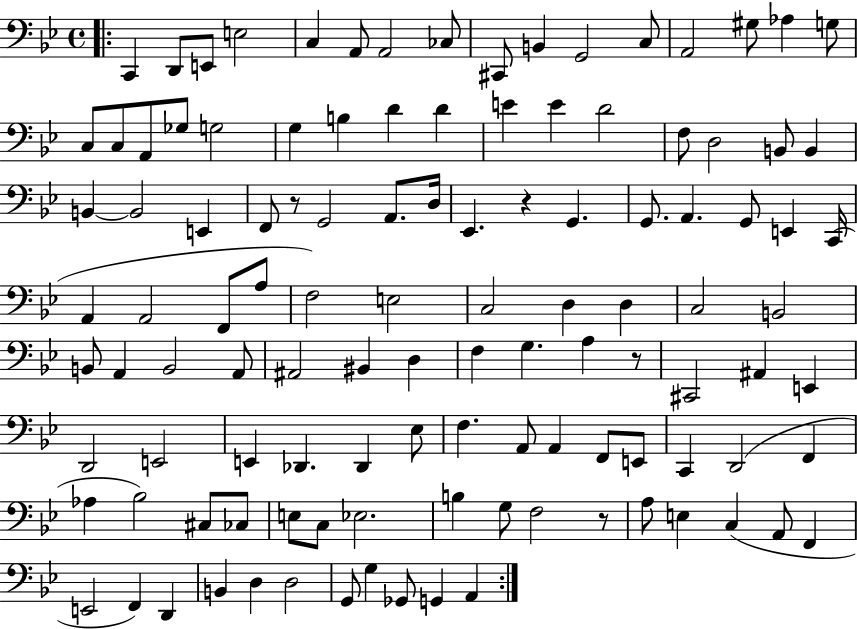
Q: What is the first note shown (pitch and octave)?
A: C2